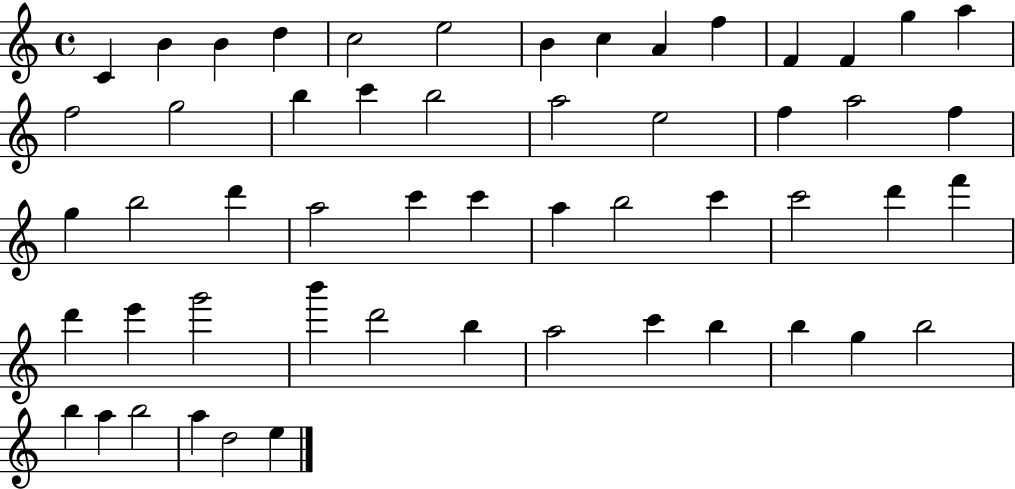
X:1
T:
M:C
L:1/8
K:C
C2 B2 B2 d2 | c4 e4 | B2 c2 A2 f2 | F2 F2 g2 a2 |
f4 g4 | b2 c'2 b4 | a4 e4 | f2 a4 f2 |
g2 b4 d'2 | a4 c'2 c'2 | a2 b4 c'2 | c'4 d'2 f'2 |
d'2 e'2 g'4 | b'2 d'4 b2 | a4 c'2 b2 | b2 g2 b4 |
b2 a2 b4 | a2 d4 e2 |]